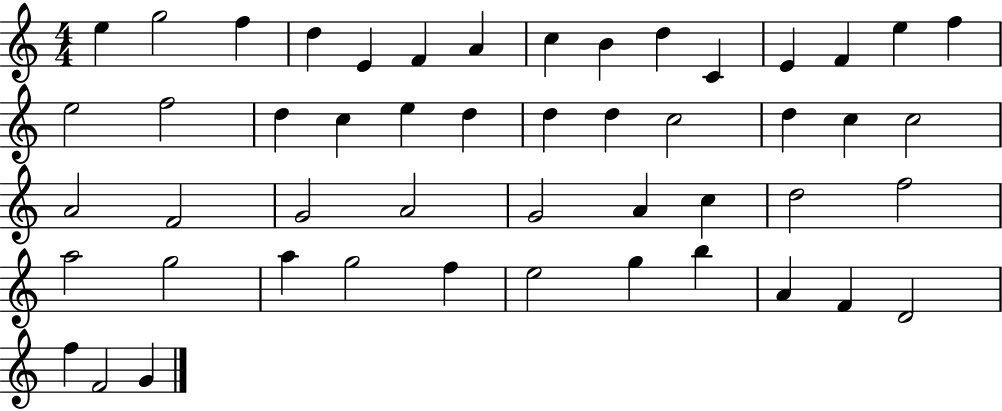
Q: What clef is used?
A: treble